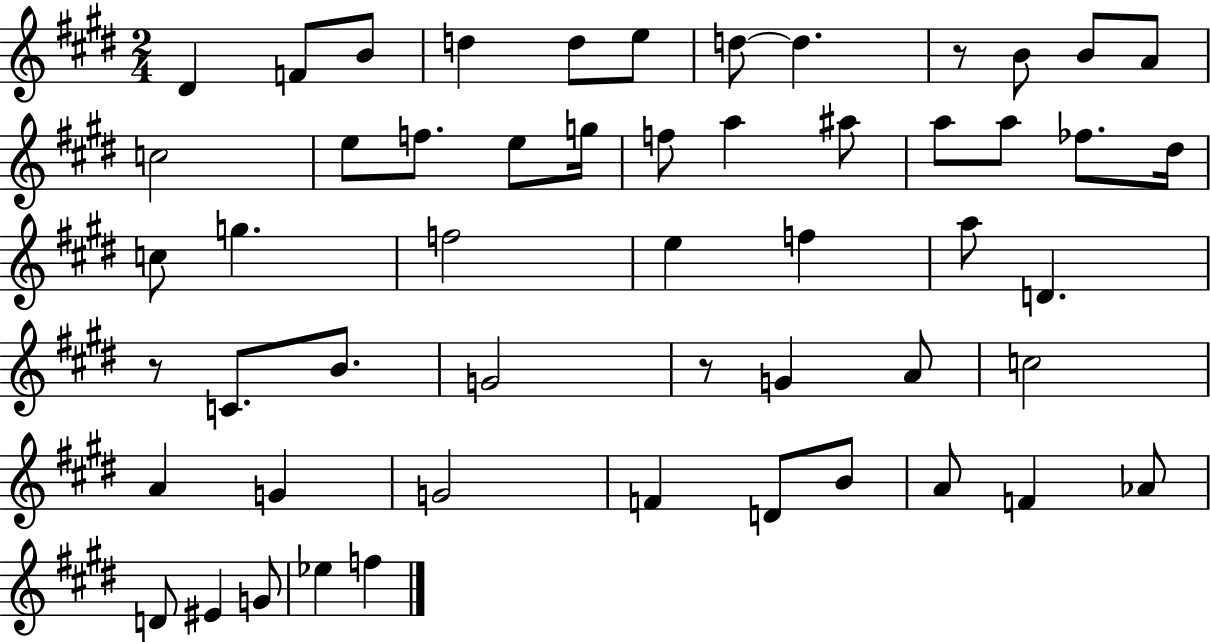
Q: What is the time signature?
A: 2/4